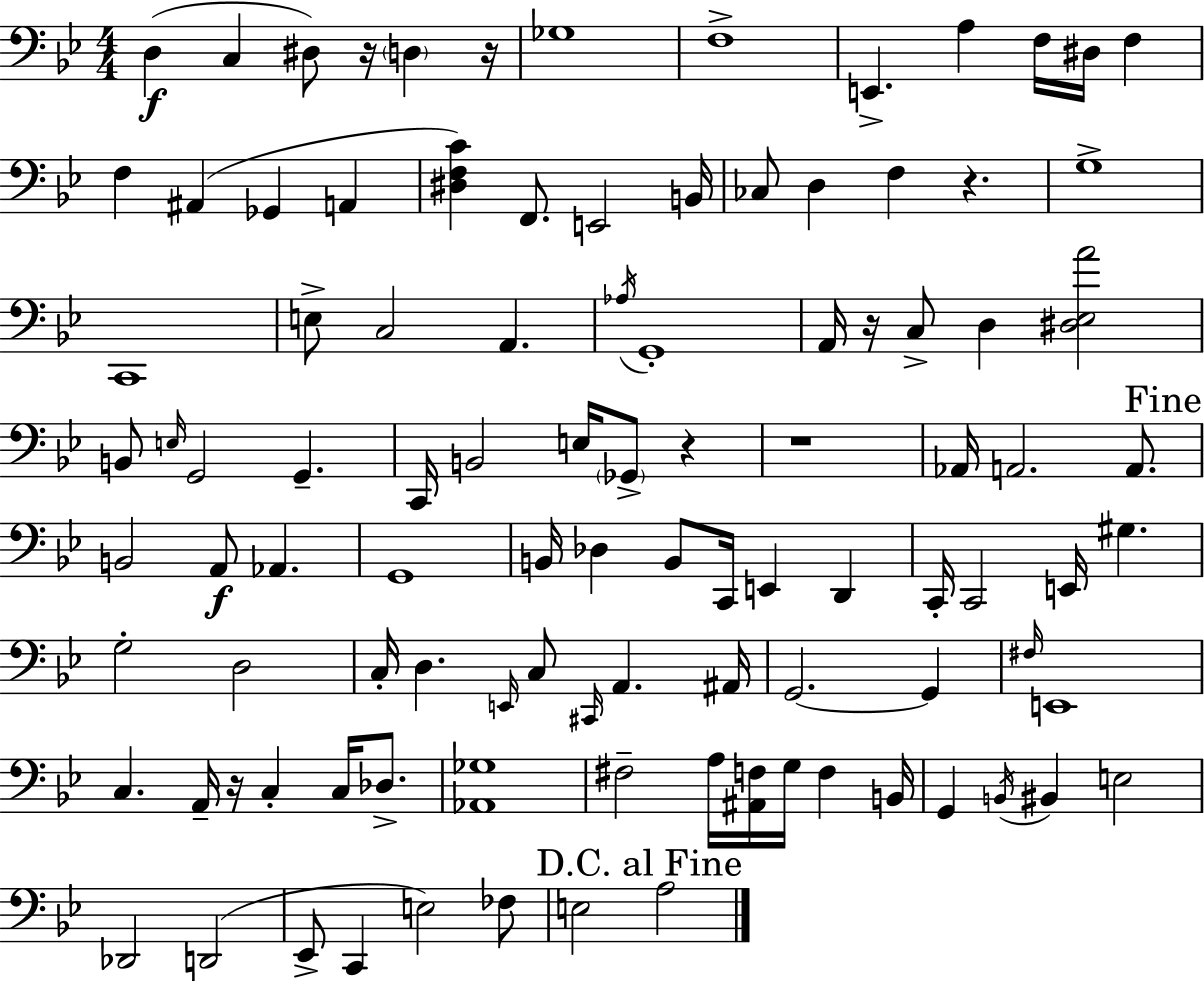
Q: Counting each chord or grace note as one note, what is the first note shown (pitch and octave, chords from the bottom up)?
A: D3